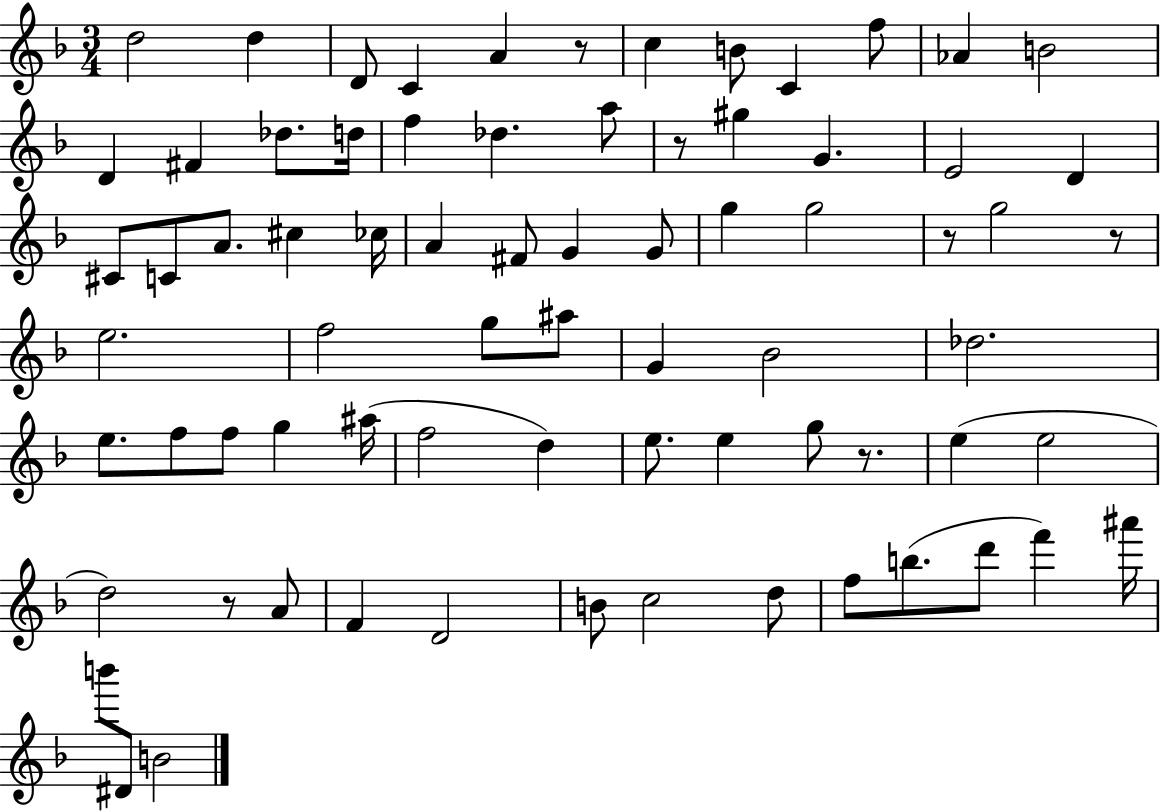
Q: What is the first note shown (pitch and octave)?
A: D5